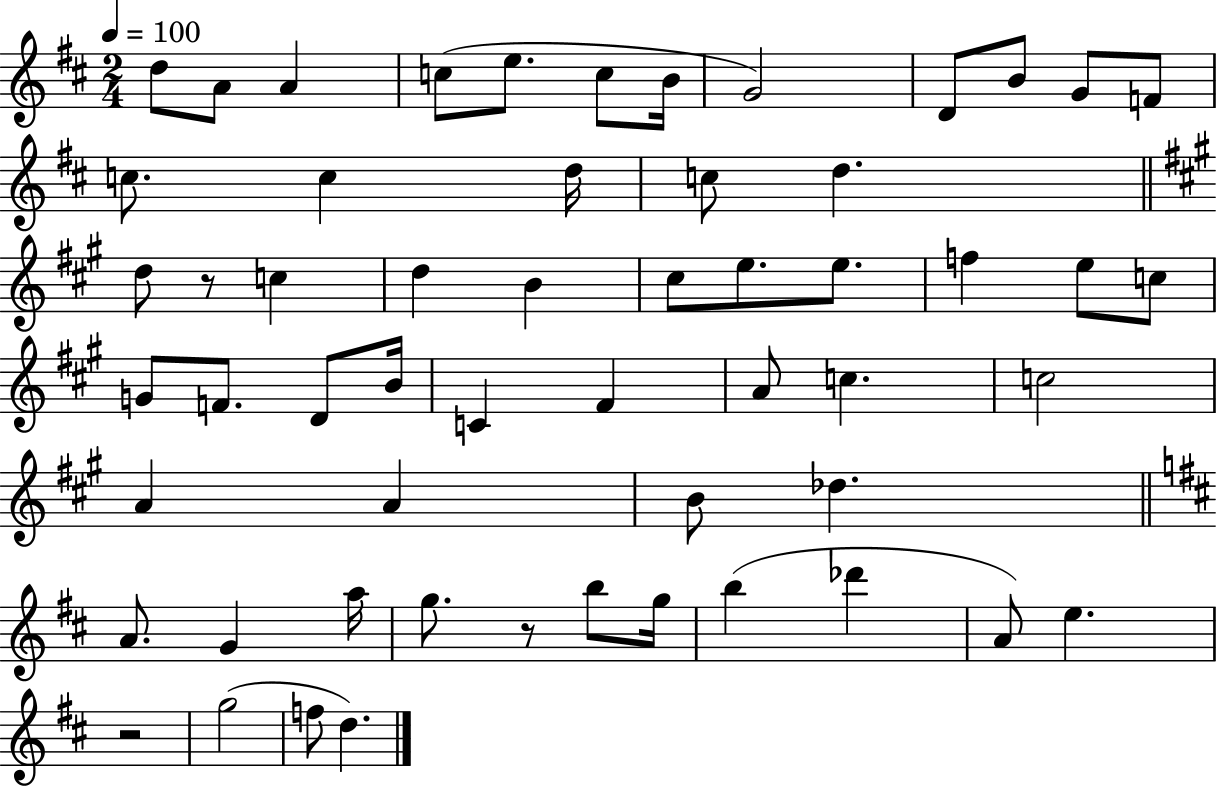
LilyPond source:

{
  \clef treble
  \numericTimeSignature
  \time 2/4
  \key d \major
  \tempo 4 = 100
  d''8 a'8 a'4 | c''8( e''8. c''8 b'16 | g'2) | d'8 b'8 g'8 f'8 | \break c''8. c''4 d''16 | c''8 d''4. | \bar "||" \break \key a \major d''8 r8 c''4 | d''4 b'4 | cis''8 e''8. e''8. | f''4 e''8 c''8 | \break g'8 f'8. d'8 b'16 | c'4 fis'4 | a'8 c''4. | c''2 | \break a'4 a'4 | b'8 des''4. | \bar "||" \break \key b \minor a'8. g'4 a''16 | g''8. r8 b''8 g''16 | b''4( des'''4 | a'8) e''4. | \break r2 | g''2( | f''8 d''4.) | \bar "|."
}